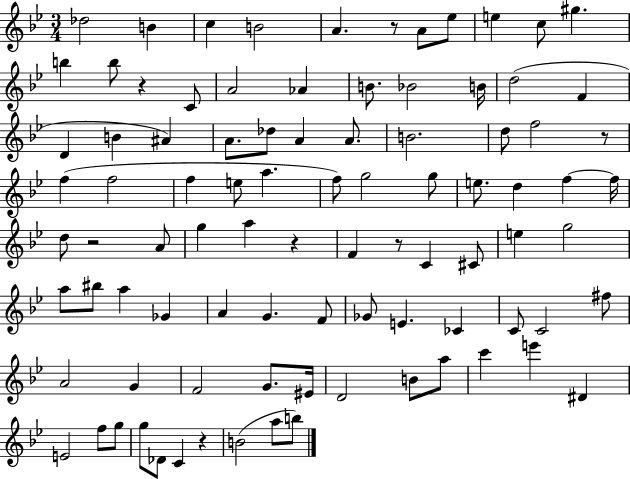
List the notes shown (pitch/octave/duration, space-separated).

Db5/h B4/q C5/q B4/h A4/q. R/e A4/e Eb5/e E5/q C5/e G#5/q. B5/q B5/e R/q C4/e A4/h Ab4/q B4/e. Bb4/h B4/s D5/h F4/q D4/q B4/q A#4/q A4/e. Db5/e A4/q A4/e. B4/h. D5/e F5/h R/e F5/q F5/h F5/q E5/e A5/q. F5/e G5/h G5/e E5/e. D5/q F5/q F5/s D5/e R/h A4/e G5/q A5/q R/q F4/q R/e C4/q C#4/e E5/q G5/h A5/e B#5/e A5/q Gb4/q A4/q G4/q. F4/e Gb4/e E4/q. Cb4/q C4/e C4/h F#5/e A4/h G4/q F4/h G4/e. E#4/s D4/h B4/e A5/e C6/q E6/q D#4/q E4/h F5/e G5/e G5/e Db4/e C4/q R/q B4/h A5/e B5/e